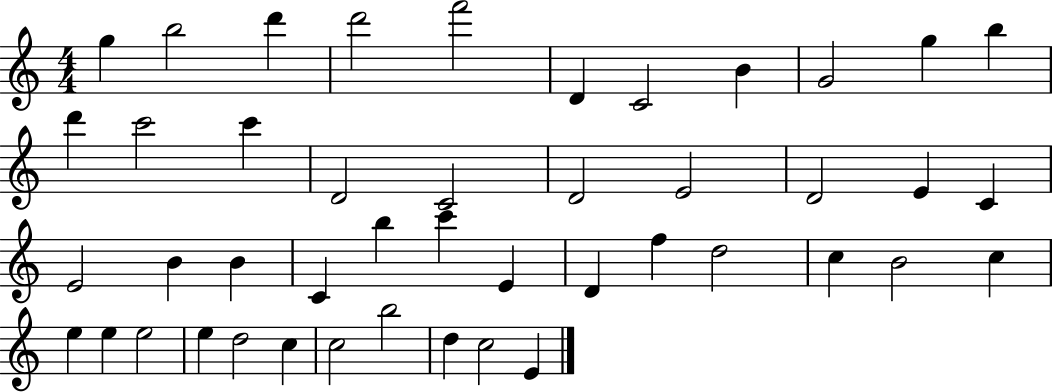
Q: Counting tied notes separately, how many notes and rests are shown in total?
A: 45